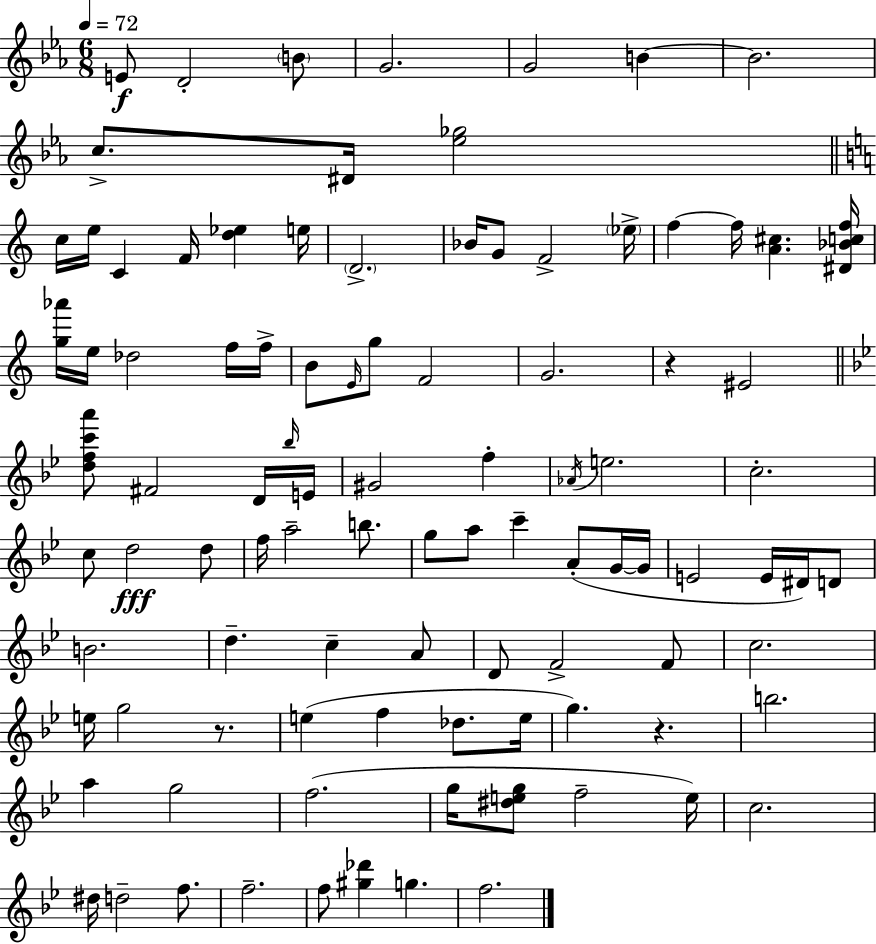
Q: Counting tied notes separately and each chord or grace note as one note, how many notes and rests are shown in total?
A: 97